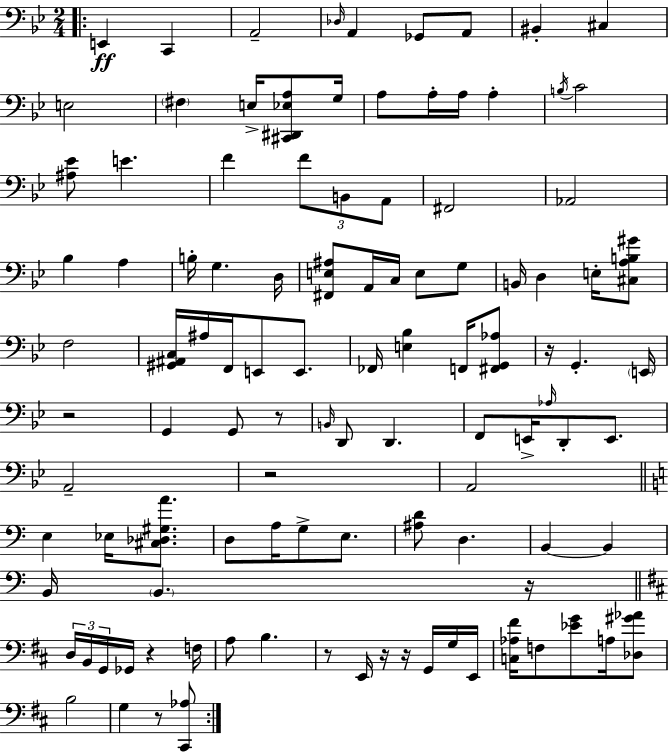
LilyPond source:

{
  \clef bass
  \numericTimeSignature
  \time 2/4
  \key g \minor
  \repeat volta 2 { \bar ".|:" e,4\ff c,4 | a,2-- | \grace { des16 } a,4 ges,8 a,8 | bis,4-. cis4 | \break e2 | \parenthesize fis4 e16-> <cis, dis, ees a>8 g16 | a8 a16-. a16 a4-. | \acciaccatura { b16 } c'2 | \break <ais ees'>8 e'4. | f'4 \tuplet 3/2 { f'8 b,8 a,8 } | fis,2 | aes,2 | \break bes4 a4 | b16-. g4. d16 | <fis, e ais>8 a,16 c16 e8 g8 | b,16 d4 e16-. <cis a b gis'>8 | \break f2 | <gis, ais, c>16 ais16 f,16 e,8 e,8. | fes,16 <e bes>4 f,16 <fis, g, aes>8 | r16 g,4.-. \parenthesize e,16 | \break r2 | g,4 g,8 r8 | \grace { b,16 } d,8 d,4. | f,8 e,16-> \grace { aes16 } d,8-. e,8. | \break a,2-- | r2 | a,2 | \bar "||" \break \key c \major e4 ees16 <cis des gis a'>8. | d8 a16 g8-> e8. | <ais d'>8 d4. | b,4~ b,4 | \break b,16 \parenthesize b,4. r16 | \bar "||" \break \key b \minor \tuplet 3/2 { d16 b,16 g,16 } ges,16 r4 f16 | a8 b4. | r8 e,16 r16 r16 g,16 g16 e,16 | <c aes fis'>16 f8 <ees' g'>8 a16 <des gis' aes'>8 | \break b2 | g4 r8 <cis, aes>8 | }
}